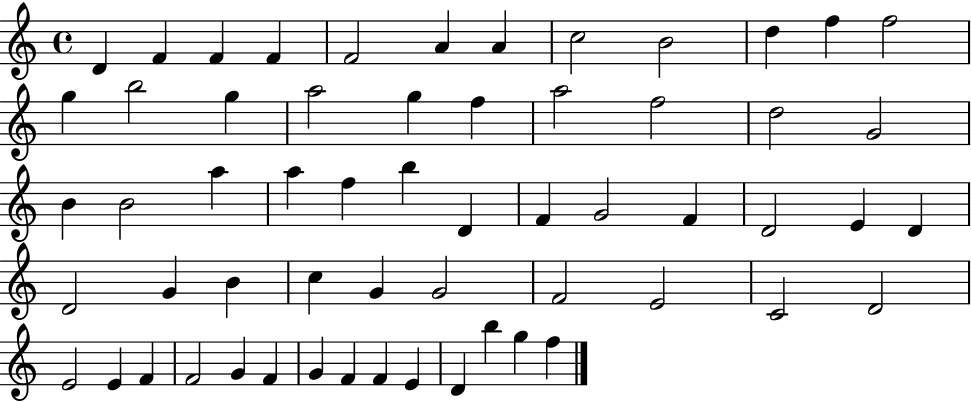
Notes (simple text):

D4/q F4/q F4/q F4/q F4/h A4/q A4/q C5/h B4/h D5/q F5/q F5/h G5/q B5/h G5/q A5/h G5/q F5/q A5/h F5/h D5/h G4/h B4/q B4/h A5/q A5/q F5/q B5/q D4/q F4/q G4/h F4/q D4/h E4/q D4/q D4/h G4/q B4/q C5/q G4/q G4/h F4/h E4/h C4/h D4/h E4/h E4/q F4/q F4/h G4/q F4/q G4/q F4/q F4/q E4/q D4/q B5/q G5/q F5/q